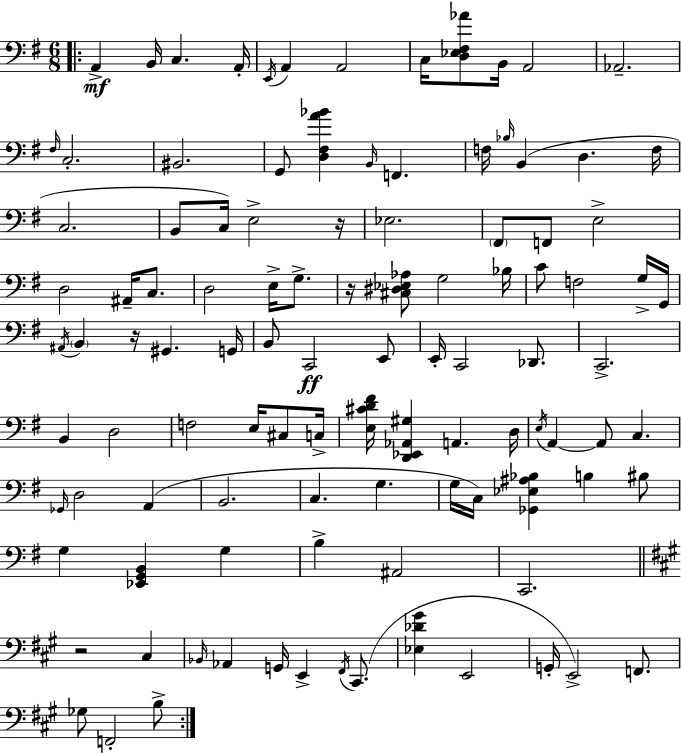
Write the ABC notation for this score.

X:1
T:
M:6/8
L:1/8
K:G clef=bass
|: !mf!!accent!A,,2 B,,/2 C,3 .A,,/2 | {/E,,/2} A,,2 A,,4 | C,/2 [D,_E,F,_A] B,,/2 =A,,4 | !tenuto!_A,,6 |
{F,/2} .C,6 | ^B,,6 | G,, [D,F,A_B]2 {=B,,/2} =F,,3 | =F,/2 {_B,/2} (=B,,2 D,3 =F,/2 |
C,6 | B,, C,/2) !accent!E,4 z/2 | _E,6 | F,, =F,, !accent!E,4 |
D,4 !tenuto!^A,,/2 C,3/2 | D,4 !accent!E,/2 !accent!G,3/2 | z/2 [^C,^D,_E,_A,] G,4 _B,/2 | C =F,4 !accent!G,/2 G,,/2 |
{/^A,,/2} B,,2 z/2 ^G,,3 =G,,/2 | B,, !ff!C,,4 E,, | .E,,/2 C,,4 _D,,3/2 | !accent!C,,6 |
B,,2 D,4 | =F,4 E,/2 ^C, !accent!=C,/2 | [E,^CDF]/2 [D,,_E,,_A,,^G,]2 =A,,3 D,/2 | {/E,/2} A,,2- A,, C,3 |
{_G,,/2} D,4 (A,,2 | B,,6 | C,3 G,3 | G,/2 C,/2) [_G,,_E,^A,_B,]2 =B,2 ^B, |
G,2 [_E,,G,,B,,]2 G,2 | !accent!B,2 ^A,,4 | C,,6 ||
K:A clef=bass
z4 C,2 | {_B,,/2} _A,,2 =G,,/2 !accent!E,,2 {/F,,/2} (C,,3/2 | [_E,_DG]2 =E,,4 | .=G,,/2 !accent!E,,4) =F,,3/2 |
_G, .=F,,4 !accent!B, :|